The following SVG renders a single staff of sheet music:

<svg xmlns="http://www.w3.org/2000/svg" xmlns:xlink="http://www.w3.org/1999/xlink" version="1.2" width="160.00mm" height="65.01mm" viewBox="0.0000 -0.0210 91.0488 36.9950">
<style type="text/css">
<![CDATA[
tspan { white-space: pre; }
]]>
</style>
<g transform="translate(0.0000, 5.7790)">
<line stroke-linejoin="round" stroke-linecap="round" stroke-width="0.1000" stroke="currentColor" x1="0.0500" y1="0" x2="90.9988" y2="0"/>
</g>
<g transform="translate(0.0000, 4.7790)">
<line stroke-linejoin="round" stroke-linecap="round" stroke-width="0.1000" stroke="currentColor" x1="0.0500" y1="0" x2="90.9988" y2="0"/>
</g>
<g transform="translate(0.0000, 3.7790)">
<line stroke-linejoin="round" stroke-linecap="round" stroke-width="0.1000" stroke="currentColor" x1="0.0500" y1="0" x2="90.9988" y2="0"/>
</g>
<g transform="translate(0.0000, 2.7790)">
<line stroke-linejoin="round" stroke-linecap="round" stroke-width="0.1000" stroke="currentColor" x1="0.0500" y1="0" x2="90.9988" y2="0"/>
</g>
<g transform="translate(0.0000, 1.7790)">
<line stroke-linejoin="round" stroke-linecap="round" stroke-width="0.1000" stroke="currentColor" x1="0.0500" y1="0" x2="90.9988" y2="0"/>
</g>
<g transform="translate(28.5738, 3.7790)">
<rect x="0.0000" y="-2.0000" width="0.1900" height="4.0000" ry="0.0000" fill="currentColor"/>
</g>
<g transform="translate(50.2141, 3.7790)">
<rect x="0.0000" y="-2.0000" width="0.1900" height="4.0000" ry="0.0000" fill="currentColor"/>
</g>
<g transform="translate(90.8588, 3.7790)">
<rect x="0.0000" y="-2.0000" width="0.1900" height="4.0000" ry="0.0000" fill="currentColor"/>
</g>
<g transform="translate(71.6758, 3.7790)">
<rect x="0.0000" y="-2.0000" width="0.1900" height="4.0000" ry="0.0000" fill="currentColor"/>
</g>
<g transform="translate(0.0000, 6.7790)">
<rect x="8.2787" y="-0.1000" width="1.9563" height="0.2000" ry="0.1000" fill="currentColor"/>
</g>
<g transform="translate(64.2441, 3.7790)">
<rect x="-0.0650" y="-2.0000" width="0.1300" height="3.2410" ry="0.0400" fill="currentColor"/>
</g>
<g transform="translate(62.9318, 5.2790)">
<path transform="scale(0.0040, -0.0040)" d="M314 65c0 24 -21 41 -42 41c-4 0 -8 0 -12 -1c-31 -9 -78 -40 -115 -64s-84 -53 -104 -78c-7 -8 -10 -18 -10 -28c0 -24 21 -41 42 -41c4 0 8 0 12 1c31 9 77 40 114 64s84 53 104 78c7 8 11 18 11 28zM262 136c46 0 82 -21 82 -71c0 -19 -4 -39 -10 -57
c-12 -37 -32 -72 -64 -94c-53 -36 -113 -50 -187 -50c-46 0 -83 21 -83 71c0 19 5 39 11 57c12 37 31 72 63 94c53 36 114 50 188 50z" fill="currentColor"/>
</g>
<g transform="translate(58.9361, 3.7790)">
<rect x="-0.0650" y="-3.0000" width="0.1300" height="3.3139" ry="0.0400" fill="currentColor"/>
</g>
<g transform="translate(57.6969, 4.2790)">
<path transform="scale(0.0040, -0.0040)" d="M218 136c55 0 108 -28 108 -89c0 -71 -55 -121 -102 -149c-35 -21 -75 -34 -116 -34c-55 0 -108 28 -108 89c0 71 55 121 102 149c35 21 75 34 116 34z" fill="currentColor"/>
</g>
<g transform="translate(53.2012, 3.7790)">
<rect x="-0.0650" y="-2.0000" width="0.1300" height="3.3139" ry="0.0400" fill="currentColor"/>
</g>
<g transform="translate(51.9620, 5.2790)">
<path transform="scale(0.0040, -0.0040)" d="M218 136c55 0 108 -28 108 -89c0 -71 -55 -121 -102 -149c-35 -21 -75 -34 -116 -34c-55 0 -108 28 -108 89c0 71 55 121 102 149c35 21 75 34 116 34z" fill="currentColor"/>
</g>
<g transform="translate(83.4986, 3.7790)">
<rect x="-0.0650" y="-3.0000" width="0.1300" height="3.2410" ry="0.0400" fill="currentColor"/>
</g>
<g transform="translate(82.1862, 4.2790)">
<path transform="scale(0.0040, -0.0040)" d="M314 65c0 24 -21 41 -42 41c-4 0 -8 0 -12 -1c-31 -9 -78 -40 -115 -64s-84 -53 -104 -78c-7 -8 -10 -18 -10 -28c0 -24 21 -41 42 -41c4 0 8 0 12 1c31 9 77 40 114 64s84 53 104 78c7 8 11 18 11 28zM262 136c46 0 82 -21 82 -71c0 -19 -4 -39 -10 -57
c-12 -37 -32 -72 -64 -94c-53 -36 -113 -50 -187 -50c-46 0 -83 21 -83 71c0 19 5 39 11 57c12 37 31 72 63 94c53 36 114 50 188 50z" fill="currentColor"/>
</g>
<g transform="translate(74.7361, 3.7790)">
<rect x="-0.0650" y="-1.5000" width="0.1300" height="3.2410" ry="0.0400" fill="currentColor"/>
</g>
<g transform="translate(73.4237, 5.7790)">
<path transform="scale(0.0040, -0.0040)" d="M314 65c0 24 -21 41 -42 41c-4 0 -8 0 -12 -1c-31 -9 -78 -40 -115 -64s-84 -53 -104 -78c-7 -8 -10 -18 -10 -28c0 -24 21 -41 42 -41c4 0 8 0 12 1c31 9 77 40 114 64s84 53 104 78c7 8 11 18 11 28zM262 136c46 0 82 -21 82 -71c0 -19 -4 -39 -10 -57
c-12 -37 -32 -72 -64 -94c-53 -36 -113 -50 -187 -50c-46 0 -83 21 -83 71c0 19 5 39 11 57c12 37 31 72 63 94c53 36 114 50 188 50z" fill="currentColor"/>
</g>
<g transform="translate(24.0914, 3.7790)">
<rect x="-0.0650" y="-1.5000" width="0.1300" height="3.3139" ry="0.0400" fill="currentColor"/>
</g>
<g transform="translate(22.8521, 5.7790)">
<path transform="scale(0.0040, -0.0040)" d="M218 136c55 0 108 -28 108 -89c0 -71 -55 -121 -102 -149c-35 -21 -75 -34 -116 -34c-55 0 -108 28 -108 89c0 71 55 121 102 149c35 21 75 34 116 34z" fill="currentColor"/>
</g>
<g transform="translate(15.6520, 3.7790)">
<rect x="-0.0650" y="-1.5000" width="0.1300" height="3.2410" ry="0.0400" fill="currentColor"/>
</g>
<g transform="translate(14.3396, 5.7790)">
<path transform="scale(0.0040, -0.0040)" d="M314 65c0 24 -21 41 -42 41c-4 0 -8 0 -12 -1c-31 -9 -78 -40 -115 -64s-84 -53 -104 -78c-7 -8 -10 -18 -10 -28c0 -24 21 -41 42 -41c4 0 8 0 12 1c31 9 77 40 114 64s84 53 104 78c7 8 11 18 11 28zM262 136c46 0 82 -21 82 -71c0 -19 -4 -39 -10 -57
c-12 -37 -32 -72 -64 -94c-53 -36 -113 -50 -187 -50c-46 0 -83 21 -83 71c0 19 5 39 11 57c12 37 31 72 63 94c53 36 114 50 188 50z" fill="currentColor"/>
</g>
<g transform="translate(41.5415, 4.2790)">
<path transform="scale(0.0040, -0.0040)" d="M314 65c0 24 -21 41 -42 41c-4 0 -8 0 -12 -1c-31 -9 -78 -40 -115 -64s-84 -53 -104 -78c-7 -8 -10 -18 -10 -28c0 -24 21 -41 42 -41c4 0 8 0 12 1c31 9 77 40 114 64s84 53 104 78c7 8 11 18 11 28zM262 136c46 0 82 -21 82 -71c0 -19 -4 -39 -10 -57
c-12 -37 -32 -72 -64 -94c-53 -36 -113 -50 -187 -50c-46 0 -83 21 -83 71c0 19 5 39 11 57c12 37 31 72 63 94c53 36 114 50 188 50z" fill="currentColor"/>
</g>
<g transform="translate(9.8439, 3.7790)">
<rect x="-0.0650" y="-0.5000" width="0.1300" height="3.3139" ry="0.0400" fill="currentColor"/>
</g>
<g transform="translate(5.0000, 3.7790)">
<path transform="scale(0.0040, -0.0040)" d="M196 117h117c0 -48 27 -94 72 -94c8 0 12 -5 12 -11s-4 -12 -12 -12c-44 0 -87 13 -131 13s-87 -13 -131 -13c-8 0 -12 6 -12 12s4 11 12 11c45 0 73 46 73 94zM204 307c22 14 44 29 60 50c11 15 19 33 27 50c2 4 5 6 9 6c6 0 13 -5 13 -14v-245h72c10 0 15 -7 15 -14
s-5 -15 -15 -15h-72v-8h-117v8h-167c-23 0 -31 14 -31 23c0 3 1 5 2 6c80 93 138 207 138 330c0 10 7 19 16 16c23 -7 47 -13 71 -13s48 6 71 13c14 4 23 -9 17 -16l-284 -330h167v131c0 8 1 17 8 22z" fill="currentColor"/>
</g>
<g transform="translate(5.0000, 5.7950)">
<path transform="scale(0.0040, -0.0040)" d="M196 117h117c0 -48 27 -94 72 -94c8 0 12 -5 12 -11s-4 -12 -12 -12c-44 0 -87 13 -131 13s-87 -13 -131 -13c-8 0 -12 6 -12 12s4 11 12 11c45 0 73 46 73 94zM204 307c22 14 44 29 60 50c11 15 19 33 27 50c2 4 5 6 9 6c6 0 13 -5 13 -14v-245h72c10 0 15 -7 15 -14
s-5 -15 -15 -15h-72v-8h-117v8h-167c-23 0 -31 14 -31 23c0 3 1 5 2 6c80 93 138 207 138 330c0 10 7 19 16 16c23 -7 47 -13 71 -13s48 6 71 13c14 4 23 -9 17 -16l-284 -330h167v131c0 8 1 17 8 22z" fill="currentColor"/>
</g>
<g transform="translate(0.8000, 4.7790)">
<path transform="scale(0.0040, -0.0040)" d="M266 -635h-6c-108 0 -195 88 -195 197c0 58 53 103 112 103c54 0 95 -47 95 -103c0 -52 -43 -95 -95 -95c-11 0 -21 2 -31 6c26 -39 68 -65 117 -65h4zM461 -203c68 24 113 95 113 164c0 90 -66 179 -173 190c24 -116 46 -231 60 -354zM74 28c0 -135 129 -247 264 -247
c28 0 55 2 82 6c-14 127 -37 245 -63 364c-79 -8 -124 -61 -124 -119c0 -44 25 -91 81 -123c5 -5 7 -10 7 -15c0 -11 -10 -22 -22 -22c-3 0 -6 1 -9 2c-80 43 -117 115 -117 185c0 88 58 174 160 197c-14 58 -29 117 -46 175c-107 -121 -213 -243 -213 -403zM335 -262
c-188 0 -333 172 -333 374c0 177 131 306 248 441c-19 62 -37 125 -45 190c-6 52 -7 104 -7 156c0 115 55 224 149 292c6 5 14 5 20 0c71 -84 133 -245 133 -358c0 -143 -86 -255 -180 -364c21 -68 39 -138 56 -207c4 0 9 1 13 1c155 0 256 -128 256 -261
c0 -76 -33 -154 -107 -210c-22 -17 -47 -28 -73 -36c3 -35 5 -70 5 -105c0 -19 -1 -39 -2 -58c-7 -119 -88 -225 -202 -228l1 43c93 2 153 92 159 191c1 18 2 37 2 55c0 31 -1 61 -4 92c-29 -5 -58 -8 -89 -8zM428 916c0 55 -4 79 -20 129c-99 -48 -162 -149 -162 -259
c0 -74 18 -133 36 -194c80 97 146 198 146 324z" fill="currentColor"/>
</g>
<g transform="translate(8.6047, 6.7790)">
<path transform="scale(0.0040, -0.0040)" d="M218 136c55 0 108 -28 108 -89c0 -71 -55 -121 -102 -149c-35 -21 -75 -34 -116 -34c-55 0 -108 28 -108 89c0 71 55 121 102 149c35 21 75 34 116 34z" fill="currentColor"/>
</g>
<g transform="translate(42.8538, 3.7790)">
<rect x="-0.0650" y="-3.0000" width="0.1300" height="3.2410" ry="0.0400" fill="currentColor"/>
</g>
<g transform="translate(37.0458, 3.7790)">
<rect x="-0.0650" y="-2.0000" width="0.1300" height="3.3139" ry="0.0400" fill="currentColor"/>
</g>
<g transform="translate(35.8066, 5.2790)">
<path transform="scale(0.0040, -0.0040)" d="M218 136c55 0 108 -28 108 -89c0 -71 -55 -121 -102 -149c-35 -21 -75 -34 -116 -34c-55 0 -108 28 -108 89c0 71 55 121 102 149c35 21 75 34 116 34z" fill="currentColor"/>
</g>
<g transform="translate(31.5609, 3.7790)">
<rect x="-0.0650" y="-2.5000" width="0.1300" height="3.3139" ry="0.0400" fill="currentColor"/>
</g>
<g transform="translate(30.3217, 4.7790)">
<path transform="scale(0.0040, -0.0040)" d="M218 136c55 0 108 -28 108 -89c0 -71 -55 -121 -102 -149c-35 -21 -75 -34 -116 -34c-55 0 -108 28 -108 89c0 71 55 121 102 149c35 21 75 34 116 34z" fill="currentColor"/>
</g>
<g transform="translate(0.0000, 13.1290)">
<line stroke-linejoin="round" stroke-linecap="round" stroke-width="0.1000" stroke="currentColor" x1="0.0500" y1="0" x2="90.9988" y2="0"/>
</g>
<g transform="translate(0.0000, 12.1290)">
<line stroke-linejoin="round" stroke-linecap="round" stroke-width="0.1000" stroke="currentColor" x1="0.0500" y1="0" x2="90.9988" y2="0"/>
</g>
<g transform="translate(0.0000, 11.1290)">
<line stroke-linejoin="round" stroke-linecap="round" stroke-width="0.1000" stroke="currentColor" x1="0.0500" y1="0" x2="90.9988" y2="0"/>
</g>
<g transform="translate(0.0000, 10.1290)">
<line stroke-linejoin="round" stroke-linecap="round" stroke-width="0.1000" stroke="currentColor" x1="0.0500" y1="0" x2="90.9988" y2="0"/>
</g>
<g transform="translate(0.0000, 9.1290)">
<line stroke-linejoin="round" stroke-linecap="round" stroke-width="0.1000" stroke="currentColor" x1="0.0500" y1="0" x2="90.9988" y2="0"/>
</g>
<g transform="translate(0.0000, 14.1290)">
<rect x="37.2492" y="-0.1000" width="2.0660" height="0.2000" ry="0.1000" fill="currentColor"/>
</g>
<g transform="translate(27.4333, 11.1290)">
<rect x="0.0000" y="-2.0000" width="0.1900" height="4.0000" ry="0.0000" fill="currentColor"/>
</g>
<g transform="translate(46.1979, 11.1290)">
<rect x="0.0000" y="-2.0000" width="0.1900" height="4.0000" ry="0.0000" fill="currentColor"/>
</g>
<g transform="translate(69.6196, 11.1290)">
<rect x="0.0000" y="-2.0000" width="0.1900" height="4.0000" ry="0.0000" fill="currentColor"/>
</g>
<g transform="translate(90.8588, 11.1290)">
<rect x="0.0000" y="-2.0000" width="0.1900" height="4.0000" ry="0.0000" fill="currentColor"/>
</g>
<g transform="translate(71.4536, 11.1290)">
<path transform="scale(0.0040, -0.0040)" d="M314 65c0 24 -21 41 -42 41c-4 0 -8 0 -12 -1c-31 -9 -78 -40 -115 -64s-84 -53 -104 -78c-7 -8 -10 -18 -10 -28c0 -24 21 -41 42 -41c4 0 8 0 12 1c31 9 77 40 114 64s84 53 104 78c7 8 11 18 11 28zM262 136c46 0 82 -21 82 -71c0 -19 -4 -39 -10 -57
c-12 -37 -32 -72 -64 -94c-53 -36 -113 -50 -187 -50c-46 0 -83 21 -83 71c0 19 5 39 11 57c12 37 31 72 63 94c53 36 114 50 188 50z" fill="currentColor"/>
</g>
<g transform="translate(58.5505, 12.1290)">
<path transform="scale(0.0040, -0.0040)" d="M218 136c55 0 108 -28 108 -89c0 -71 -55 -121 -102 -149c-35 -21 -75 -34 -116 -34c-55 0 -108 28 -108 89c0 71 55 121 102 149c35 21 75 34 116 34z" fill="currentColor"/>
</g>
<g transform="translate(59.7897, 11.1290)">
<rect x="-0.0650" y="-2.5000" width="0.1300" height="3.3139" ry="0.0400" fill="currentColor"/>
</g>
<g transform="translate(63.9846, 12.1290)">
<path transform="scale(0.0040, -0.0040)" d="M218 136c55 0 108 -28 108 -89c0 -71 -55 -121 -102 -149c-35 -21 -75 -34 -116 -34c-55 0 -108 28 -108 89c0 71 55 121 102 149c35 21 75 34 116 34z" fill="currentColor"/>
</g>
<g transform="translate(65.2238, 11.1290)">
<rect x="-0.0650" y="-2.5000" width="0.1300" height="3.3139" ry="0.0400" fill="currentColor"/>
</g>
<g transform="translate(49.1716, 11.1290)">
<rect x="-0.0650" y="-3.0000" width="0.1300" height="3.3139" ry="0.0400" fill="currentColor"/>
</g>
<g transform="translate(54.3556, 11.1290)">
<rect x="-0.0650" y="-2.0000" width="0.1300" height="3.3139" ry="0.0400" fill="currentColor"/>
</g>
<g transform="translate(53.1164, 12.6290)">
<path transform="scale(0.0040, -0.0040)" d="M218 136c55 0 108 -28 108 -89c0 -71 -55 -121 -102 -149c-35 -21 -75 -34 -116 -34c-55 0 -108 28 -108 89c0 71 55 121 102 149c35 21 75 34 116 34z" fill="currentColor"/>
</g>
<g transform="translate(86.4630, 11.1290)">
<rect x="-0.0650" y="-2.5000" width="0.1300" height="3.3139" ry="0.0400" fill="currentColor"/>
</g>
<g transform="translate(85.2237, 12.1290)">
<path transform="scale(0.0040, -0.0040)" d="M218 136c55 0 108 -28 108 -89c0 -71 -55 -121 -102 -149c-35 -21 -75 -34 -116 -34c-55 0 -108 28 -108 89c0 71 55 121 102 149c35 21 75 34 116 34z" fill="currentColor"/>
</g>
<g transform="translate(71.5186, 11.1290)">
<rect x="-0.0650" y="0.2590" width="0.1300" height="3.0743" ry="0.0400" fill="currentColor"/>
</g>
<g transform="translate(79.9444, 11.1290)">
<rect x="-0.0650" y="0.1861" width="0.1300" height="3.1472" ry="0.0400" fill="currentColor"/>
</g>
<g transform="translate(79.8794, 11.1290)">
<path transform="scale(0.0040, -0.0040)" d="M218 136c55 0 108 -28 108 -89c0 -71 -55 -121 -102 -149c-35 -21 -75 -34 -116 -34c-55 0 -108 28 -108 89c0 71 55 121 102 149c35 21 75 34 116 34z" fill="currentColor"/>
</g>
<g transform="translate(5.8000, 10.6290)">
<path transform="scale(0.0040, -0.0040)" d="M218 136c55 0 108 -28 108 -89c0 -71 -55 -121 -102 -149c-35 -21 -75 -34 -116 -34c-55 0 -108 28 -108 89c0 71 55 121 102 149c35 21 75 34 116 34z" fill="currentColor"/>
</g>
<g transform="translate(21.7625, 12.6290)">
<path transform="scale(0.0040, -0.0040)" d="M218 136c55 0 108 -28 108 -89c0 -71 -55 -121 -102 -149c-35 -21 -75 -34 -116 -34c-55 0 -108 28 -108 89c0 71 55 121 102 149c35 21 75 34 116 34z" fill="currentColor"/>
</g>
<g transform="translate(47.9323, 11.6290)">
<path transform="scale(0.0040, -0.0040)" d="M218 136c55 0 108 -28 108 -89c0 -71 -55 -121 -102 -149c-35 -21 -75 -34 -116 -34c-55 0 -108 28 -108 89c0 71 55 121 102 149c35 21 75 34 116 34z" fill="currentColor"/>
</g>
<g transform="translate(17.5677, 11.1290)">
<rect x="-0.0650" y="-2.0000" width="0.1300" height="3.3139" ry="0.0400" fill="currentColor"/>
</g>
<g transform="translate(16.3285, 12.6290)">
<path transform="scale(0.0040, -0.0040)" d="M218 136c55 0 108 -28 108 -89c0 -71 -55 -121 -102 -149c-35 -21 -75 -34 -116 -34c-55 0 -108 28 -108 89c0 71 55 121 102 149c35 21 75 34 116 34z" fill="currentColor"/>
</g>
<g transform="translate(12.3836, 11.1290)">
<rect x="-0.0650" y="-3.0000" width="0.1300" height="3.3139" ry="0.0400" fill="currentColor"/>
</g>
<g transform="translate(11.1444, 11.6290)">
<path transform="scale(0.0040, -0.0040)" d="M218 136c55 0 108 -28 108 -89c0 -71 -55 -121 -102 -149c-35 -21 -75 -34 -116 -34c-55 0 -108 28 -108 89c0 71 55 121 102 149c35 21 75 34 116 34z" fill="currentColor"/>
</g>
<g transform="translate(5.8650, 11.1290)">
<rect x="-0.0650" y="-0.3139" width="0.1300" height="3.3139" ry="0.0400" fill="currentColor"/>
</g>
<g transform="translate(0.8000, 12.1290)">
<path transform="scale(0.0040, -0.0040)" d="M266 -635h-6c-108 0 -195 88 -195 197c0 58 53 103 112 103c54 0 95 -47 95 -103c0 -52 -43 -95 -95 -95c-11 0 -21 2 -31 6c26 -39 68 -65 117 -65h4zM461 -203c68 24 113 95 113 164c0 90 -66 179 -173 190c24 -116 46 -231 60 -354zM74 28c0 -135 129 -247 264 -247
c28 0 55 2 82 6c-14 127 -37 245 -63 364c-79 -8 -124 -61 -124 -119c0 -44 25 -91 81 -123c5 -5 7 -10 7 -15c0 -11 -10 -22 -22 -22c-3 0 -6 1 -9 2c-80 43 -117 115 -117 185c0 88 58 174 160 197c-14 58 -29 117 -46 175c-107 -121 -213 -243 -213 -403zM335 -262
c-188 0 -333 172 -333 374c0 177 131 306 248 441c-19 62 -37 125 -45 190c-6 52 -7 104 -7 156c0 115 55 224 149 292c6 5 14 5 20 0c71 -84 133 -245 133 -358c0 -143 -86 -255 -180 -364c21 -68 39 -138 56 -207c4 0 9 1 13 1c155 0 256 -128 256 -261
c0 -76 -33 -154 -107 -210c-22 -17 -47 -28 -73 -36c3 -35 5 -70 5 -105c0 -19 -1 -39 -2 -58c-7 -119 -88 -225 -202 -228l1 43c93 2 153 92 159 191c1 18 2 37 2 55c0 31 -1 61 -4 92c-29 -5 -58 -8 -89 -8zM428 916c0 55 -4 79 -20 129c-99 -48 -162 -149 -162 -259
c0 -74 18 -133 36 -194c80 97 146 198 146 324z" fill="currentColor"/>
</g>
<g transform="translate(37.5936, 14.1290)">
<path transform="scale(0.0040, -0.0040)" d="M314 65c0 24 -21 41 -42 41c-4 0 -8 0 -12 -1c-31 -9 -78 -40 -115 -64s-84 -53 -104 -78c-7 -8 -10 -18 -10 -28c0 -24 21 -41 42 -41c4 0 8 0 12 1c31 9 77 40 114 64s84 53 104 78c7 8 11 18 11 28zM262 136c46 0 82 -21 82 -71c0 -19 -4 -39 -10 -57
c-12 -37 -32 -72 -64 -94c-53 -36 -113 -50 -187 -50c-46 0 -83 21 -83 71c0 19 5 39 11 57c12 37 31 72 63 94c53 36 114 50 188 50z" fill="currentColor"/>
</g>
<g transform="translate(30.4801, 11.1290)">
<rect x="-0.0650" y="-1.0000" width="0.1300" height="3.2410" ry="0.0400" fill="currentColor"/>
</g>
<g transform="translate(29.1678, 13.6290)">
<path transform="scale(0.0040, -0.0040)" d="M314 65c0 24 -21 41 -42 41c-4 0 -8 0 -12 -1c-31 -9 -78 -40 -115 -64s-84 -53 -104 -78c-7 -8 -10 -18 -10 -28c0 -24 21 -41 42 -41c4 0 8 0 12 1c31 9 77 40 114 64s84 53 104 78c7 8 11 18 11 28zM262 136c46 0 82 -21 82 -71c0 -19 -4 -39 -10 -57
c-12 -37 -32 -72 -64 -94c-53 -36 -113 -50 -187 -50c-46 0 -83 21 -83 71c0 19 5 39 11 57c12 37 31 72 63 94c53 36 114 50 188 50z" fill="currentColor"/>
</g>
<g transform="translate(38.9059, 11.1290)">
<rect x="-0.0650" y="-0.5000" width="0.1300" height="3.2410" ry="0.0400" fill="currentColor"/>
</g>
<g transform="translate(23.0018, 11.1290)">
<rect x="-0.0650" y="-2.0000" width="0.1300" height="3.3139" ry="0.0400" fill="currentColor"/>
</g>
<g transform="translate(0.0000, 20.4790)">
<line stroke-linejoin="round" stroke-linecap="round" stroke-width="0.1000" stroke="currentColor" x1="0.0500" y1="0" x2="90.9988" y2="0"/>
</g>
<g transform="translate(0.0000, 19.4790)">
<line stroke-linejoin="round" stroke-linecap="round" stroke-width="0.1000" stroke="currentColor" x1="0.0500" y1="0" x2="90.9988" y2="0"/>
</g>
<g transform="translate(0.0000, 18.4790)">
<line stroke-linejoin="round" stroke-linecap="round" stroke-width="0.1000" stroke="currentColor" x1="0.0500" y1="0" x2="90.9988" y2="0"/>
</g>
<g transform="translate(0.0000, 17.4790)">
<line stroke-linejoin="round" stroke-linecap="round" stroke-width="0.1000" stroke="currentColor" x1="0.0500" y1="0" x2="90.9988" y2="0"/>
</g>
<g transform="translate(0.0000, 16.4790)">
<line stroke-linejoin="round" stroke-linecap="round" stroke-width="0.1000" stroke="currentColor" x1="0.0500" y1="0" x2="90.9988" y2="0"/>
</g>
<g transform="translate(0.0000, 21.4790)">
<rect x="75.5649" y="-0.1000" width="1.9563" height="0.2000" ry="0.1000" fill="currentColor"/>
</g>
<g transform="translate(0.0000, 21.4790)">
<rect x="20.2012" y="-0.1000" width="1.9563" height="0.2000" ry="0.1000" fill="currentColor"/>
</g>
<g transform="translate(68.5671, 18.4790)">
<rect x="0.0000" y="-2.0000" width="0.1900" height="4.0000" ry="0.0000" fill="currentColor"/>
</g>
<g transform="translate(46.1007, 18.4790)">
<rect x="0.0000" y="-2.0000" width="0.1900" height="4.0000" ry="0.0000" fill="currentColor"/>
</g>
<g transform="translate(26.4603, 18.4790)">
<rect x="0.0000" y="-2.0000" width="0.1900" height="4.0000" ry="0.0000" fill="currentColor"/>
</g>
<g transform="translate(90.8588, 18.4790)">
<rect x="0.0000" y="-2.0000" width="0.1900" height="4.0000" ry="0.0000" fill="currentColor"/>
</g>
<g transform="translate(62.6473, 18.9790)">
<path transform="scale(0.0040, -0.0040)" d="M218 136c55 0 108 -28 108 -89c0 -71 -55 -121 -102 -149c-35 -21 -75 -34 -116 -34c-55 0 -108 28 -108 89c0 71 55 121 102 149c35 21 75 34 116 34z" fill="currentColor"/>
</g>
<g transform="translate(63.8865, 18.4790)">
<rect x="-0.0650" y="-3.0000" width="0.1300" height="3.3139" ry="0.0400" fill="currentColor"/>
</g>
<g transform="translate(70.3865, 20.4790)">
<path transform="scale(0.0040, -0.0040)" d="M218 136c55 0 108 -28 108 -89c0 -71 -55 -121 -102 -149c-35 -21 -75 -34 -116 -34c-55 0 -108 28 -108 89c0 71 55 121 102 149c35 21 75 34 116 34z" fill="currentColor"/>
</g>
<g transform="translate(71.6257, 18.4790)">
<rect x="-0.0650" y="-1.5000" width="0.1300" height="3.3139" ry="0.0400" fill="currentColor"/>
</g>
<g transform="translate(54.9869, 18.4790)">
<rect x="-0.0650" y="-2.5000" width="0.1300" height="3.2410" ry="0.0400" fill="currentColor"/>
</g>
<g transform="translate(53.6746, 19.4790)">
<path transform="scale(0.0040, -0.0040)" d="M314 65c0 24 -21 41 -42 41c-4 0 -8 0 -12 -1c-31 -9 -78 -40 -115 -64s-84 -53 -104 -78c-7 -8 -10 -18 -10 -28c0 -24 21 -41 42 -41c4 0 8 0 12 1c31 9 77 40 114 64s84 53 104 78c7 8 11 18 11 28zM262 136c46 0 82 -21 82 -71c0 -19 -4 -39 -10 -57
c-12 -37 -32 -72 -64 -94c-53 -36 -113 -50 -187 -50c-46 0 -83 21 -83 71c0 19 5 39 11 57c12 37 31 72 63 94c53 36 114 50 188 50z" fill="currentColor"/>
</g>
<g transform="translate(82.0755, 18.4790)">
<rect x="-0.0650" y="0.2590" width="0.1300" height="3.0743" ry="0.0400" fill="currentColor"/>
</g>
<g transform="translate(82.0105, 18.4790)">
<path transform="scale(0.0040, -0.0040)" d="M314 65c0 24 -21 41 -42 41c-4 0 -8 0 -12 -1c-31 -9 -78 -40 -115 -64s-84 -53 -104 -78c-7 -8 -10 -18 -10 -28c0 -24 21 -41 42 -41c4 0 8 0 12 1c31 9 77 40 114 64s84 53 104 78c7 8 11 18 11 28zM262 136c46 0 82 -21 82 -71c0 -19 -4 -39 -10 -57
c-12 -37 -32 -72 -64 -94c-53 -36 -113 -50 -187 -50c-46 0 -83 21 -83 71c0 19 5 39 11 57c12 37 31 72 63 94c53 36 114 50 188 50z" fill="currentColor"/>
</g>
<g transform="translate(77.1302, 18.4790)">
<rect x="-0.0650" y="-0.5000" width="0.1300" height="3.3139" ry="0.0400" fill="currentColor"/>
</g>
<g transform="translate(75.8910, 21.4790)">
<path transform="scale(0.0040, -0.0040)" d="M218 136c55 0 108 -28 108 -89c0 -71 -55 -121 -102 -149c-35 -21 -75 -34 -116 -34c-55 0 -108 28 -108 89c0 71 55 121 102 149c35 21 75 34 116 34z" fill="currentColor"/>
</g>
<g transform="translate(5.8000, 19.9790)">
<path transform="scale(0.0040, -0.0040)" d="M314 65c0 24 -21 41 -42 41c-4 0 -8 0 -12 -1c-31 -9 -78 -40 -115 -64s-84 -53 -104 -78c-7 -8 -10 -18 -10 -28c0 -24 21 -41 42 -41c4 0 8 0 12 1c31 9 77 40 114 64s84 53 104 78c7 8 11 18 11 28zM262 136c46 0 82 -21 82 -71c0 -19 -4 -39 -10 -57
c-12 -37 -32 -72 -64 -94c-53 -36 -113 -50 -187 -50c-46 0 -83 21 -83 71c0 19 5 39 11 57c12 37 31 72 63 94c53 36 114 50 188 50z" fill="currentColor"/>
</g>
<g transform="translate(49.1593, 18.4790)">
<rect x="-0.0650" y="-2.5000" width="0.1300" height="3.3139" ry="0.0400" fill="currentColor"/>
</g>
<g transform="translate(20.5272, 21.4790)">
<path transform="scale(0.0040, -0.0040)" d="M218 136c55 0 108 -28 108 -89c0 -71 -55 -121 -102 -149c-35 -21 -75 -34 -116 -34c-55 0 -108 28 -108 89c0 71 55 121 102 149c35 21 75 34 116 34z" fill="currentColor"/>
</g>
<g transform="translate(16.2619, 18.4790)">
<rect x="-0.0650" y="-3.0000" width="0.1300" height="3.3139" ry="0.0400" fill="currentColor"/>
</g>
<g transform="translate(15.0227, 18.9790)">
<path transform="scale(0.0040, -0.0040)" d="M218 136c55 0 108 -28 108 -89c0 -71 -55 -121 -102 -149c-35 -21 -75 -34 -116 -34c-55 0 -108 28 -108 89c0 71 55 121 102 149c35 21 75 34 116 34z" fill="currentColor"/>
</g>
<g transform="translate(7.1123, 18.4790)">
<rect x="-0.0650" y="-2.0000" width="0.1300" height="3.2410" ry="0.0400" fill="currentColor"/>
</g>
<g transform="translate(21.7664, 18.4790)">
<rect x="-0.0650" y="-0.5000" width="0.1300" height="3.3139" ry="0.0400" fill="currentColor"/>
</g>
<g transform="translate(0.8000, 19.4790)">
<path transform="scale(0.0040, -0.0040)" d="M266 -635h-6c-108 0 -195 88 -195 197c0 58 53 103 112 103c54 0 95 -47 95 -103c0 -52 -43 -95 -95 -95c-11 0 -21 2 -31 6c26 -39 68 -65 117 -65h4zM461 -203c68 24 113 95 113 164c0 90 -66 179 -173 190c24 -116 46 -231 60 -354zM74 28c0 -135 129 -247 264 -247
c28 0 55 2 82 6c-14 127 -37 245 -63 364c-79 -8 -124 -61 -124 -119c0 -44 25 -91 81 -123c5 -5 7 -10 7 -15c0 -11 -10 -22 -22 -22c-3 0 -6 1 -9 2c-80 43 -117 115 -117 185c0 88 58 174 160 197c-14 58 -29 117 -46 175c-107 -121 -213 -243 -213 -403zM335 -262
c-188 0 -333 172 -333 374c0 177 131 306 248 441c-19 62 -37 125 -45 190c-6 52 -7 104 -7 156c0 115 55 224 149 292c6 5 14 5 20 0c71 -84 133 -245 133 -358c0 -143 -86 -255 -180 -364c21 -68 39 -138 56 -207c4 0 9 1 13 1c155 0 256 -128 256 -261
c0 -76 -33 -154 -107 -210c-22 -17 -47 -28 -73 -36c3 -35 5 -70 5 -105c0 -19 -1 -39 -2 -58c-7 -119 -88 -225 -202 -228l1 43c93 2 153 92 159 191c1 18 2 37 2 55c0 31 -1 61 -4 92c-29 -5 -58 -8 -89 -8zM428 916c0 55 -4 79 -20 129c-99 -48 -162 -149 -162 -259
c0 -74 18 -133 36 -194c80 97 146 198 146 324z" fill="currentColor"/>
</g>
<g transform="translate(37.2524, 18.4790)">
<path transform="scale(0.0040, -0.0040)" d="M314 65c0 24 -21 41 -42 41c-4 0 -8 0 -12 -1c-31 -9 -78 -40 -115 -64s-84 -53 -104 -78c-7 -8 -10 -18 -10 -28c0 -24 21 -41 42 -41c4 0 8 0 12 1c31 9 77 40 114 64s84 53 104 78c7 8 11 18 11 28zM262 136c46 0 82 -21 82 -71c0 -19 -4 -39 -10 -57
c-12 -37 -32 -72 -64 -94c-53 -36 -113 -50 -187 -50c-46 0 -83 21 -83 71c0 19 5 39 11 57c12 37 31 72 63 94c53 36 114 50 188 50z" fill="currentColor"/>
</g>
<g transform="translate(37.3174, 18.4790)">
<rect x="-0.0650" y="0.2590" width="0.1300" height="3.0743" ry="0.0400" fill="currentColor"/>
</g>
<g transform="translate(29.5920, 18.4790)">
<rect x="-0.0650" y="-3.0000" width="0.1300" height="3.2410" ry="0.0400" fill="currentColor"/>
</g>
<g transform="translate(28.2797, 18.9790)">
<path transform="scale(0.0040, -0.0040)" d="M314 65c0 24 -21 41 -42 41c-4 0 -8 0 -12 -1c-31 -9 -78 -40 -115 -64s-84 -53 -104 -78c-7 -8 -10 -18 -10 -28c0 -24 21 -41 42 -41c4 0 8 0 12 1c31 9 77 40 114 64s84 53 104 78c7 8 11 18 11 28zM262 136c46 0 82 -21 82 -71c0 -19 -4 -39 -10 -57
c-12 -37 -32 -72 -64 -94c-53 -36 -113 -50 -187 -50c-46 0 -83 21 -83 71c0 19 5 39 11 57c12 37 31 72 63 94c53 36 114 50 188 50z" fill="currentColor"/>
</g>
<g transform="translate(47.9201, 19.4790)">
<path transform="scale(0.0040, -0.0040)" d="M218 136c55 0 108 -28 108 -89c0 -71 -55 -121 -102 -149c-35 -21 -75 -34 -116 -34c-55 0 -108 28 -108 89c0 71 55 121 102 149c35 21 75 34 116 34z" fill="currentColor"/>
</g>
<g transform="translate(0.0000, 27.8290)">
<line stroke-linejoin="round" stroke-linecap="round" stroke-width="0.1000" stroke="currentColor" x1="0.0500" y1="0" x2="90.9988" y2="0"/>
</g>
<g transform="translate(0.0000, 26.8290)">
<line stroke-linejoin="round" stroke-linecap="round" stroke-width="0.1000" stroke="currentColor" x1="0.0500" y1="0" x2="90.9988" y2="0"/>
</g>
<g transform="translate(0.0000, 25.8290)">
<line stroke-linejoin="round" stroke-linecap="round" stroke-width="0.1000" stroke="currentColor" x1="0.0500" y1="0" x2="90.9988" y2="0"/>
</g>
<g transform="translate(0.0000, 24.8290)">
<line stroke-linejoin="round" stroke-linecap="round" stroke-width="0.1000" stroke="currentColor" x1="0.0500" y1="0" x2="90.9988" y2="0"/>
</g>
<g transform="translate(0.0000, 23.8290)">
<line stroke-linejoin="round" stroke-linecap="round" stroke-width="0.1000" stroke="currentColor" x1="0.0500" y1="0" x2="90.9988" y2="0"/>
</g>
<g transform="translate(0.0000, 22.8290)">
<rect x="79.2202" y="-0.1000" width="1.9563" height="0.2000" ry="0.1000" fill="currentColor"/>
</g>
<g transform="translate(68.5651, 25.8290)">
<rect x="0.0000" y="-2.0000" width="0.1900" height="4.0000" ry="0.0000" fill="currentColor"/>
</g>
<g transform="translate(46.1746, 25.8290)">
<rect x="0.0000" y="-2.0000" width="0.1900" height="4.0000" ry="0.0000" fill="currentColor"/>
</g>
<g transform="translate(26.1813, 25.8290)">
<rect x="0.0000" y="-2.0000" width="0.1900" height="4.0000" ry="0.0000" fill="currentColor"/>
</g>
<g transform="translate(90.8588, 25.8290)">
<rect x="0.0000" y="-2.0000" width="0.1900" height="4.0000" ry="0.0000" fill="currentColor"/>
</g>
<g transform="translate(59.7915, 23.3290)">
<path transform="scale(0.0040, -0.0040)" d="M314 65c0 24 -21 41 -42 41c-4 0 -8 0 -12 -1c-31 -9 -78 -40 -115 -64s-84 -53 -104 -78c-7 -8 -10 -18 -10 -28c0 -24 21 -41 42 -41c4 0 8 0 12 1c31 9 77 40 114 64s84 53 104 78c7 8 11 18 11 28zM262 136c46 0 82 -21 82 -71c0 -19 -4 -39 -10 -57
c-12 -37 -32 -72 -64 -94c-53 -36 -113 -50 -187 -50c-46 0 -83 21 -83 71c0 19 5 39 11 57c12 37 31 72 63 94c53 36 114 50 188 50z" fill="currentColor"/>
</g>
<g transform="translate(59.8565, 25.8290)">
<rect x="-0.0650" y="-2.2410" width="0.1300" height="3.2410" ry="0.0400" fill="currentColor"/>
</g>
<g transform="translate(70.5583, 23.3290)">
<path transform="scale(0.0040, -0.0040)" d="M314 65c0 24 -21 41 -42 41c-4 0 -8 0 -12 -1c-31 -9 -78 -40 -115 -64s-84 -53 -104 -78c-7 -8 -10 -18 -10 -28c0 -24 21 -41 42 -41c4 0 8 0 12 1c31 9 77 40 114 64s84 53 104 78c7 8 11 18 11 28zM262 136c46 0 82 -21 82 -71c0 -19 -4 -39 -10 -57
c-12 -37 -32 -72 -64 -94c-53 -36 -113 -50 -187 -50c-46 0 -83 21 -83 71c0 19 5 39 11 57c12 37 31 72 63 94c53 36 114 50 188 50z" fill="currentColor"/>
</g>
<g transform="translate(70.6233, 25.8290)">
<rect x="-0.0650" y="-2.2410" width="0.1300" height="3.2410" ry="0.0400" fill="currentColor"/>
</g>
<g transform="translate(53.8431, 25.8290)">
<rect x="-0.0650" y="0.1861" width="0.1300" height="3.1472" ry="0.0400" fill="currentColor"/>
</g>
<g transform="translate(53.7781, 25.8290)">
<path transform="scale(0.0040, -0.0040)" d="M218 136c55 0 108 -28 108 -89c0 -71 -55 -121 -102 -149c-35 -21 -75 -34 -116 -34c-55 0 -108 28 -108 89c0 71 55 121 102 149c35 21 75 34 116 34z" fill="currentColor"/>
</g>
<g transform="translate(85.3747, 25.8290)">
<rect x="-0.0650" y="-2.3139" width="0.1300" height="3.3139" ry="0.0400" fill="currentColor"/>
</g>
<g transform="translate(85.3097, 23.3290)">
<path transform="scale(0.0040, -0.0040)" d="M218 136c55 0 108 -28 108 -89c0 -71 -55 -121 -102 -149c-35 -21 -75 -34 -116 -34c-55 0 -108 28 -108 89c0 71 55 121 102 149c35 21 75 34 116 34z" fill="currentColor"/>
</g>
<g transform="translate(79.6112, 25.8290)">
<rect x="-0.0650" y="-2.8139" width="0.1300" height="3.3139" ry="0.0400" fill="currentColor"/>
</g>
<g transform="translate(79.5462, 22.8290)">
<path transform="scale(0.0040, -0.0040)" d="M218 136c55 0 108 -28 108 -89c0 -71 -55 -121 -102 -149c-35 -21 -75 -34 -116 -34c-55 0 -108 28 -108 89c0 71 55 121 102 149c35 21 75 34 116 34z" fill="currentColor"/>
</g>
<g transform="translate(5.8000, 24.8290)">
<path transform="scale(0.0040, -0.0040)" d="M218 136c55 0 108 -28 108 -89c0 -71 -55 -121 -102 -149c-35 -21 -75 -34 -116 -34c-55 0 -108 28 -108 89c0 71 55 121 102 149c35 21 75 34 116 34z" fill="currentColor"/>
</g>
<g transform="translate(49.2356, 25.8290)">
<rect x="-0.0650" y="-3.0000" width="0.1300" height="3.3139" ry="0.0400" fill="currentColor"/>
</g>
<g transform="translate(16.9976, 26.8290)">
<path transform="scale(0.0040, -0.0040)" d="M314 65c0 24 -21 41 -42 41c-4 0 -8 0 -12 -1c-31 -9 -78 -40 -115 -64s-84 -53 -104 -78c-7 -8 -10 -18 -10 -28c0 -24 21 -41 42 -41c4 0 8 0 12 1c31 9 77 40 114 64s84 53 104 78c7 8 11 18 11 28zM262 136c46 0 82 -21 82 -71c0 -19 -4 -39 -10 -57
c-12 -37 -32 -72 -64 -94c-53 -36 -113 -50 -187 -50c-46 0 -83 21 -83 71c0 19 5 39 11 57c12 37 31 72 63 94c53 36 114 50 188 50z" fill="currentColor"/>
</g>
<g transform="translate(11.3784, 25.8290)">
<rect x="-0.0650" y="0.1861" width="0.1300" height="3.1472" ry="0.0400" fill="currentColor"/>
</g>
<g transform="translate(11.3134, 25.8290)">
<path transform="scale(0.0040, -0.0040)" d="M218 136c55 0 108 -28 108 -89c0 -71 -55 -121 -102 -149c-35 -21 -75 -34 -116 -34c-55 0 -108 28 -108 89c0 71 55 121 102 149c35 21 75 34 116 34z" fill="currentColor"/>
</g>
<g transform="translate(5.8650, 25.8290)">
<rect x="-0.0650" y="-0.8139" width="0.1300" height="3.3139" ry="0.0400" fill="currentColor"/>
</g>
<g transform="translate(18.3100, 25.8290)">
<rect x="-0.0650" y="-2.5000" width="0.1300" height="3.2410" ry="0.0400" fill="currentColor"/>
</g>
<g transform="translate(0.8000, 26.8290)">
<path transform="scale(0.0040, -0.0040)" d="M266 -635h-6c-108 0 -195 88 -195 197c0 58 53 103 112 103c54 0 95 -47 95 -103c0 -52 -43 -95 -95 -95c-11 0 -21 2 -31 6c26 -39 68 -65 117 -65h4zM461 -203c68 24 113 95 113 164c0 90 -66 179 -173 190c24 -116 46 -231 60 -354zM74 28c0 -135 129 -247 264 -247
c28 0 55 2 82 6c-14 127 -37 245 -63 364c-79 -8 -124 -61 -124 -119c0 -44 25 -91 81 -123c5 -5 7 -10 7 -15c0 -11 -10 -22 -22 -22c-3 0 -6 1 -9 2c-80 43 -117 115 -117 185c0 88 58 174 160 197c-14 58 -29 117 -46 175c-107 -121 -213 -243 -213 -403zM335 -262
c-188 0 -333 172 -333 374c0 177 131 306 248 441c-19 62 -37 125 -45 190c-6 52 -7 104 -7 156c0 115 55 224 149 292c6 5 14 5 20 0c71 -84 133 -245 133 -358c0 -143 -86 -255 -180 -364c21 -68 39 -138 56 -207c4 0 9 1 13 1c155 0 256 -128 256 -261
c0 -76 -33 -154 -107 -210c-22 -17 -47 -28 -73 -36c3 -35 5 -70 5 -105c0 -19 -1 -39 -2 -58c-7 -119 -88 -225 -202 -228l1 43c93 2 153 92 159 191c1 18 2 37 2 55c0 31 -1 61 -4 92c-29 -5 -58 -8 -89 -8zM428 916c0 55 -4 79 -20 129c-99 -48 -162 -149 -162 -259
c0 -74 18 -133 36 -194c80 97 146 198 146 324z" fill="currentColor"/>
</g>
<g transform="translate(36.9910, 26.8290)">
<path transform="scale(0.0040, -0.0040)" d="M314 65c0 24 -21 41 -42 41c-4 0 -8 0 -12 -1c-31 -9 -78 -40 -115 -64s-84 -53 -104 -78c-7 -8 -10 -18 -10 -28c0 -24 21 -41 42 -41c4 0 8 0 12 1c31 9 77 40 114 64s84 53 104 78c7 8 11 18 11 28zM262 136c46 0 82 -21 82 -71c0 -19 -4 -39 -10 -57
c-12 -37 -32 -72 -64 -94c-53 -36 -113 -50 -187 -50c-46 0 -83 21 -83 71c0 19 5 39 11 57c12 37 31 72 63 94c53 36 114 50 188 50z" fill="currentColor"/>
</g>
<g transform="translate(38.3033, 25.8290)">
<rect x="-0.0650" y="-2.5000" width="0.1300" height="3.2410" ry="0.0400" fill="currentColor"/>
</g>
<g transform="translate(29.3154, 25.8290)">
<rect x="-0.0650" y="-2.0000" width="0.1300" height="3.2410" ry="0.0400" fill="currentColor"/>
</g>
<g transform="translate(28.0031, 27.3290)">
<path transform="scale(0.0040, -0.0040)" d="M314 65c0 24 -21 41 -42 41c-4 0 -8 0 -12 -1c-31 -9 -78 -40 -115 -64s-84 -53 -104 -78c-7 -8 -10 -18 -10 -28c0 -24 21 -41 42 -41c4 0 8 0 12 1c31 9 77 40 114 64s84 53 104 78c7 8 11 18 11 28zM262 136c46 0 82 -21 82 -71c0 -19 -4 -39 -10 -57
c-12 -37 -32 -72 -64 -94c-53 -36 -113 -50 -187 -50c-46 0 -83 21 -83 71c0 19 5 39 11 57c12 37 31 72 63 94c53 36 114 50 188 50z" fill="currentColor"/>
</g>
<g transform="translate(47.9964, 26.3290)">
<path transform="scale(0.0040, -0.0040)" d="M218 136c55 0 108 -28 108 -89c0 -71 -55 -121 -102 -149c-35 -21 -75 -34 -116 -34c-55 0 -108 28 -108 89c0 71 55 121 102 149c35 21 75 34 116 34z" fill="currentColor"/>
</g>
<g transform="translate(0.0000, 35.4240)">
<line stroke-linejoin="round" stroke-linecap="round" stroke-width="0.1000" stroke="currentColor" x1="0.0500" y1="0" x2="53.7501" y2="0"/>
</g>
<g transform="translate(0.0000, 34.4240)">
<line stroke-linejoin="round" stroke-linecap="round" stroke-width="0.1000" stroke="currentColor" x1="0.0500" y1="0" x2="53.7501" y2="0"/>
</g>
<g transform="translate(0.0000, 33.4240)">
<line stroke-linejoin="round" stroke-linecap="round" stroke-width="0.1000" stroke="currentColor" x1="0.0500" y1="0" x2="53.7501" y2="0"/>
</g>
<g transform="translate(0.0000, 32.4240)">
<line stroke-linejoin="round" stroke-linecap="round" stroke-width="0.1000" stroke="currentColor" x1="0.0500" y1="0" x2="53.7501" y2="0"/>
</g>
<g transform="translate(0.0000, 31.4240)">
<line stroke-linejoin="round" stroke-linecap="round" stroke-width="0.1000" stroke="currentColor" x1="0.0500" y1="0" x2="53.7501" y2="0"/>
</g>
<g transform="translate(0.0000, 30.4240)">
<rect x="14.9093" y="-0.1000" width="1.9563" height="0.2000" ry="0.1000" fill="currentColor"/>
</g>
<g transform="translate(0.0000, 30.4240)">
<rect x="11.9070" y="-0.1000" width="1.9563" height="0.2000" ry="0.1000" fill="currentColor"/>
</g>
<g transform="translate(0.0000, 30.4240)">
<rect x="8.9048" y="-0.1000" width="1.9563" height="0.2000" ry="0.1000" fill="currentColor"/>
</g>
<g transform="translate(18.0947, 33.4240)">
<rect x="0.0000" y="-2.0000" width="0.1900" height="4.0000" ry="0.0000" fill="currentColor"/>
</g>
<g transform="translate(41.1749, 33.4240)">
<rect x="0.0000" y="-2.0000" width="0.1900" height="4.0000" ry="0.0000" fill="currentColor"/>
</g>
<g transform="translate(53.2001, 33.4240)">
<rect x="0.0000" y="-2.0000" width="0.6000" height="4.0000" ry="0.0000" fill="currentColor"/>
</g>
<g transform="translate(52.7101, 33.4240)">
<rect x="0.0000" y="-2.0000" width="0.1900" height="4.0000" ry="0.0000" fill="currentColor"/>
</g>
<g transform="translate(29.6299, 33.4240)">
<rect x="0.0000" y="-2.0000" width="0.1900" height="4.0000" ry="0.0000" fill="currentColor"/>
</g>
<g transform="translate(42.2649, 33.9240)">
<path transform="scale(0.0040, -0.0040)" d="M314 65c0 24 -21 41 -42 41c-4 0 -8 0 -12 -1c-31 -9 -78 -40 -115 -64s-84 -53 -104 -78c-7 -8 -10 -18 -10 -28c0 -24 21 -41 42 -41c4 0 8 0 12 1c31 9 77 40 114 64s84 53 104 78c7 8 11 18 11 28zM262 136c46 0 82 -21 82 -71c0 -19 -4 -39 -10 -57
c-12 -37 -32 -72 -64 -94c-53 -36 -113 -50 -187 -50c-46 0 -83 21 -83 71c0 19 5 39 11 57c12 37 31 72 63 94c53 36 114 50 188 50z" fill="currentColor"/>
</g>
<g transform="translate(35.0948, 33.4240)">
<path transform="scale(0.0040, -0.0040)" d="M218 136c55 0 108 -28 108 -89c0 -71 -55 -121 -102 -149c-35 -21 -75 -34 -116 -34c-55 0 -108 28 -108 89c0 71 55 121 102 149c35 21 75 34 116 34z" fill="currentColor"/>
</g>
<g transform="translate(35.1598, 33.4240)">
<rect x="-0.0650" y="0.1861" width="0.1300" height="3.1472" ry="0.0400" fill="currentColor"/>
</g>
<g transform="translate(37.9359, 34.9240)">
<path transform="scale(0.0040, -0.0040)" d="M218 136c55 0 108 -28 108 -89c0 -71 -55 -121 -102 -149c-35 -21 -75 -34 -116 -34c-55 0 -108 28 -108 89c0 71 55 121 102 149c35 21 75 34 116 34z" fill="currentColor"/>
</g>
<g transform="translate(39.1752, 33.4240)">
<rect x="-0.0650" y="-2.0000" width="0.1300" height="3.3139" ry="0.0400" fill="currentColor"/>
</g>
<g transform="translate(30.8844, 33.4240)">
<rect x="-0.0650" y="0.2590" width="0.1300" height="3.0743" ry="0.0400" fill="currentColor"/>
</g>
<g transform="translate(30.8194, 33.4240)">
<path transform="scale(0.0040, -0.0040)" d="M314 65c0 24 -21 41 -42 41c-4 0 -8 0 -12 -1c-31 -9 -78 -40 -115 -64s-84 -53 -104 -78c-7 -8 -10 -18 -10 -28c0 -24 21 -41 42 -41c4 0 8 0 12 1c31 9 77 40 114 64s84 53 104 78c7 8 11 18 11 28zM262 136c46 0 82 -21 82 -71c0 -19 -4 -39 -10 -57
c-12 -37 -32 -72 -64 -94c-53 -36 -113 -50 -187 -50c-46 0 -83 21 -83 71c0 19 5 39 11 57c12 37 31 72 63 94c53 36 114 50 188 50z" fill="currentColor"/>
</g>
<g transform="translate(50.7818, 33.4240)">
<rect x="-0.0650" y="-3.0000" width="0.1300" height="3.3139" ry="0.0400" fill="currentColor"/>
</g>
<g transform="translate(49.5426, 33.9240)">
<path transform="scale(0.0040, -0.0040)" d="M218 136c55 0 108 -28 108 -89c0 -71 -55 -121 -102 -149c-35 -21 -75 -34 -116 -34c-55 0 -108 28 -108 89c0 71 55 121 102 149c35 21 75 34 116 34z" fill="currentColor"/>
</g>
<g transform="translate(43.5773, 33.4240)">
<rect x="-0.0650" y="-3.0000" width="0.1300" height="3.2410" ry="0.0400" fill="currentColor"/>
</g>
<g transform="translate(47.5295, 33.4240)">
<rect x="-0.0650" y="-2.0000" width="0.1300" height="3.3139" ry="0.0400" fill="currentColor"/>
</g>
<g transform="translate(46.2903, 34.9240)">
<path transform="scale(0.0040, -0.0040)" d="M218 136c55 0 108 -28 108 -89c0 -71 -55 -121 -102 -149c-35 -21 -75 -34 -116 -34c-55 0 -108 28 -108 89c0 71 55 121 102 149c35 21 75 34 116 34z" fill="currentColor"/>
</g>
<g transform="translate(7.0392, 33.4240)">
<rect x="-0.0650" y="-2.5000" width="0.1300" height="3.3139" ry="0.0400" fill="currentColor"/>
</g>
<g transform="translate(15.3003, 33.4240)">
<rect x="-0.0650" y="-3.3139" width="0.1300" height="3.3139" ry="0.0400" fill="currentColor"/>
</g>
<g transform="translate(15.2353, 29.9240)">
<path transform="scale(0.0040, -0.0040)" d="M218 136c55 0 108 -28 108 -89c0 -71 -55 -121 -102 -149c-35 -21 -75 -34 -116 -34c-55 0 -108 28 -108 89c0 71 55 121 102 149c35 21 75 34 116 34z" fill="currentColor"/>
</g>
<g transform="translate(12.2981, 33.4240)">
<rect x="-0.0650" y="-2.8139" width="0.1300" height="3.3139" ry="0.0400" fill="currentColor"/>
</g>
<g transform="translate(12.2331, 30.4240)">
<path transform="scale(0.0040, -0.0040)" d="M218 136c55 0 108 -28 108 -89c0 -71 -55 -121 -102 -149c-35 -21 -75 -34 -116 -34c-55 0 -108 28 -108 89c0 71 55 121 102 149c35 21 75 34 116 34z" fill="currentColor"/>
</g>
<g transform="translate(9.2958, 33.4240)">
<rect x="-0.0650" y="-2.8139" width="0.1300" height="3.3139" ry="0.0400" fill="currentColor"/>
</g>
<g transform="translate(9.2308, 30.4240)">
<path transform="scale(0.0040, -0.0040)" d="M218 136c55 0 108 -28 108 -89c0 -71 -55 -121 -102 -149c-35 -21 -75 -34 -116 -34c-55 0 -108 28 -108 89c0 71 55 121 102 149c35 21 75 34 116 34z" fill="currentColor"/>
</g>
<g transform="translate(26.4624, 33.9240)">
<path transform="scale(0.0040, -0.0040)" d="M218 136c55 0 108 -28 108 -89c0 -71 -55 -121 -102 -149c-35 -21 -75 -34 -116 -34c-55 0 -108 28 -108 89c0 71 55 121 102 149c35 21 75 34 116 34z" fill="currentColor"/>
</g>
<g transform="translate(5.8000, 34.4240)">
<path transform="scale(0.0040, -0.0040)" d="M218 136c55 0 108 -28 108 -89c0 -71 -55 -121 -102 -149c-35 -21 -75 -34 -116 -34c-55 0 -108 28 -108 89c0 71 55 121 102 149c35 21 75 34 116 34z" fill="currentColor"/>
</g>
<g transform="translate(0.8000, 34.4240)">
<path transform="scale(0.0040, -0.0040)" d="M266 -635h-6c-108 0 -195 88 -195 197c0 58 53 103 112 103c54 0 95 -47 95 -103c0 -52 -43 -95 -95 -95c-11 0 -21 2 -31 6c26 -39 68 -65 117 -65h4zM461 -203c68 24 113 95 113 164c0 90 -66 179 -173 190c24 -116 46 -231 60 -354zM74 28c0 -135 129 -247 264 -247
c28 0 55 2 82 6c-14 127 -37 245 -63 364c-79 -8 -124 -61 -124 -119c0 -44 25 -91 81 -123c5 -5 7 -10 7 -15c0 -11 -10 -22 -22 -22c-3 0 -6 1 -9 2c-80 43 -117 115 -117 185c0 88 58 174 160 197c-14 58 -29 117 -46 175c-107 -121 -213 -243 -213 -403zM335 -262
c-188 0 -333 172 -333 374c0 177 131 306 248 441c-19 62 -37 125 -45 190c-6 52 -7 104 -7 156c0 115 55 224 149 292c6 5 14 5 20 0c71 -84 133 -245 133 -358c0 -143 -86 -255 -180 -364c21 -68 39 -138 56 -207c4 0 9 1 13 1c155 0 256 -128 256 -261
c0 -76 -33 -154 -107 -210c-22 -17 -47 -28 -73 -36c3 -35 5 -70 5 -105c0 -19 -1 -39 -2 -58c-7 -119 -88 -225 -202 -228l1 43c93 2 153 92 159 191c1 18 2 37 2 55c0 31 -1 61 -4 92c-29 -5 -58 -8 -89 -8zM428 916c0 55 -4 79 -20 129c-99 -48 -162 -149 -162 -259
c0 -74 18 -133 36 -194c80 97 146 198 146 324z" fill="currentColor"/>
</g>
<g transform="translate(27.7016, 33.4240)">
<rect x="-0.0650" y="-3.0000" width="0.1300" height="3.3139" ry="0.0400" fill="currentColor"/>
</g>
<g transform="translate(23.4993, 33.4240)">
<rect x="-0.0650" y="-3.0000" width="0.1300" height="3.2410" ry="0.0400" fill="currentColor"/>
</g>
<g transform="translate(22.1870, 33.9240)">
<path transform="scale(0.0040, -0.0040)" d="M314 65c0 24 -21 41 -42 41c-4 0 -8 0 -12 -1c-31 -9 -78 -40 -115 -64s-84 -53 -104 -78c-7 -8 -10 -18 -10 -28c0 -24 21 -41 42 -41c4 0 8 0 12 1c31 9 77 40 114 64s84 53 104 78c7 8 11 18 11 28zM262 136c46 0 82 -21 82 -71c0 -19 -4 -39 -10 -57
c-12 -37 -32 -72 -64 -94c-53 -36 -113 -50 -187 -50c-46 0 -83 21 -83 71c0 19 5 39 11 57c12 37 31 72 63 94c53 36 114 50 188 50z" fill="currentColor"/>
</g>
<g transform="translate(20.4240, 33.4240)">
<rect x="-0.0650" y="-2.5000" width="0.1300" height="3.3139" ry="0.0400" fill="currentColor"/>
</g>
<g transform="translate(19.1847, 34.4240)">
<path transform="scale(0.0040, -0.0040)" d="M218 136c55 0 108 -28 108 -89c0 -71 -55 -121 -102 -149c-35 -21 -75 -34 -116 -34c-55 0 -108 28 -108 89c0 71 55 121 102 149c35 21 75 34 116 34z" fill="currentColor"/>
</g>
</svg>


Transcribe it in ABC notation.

X:1
T:
M:4/4
L:1/8
K:C
C2 E4 E2 | G2 F2 A4 | F2 A2 F4 | E4 A4 |
c2 A2 F2 F2 | D4 C4 | A2 F2 G2 G2 | B4 B2 G2 |
F4 A2 C2 | A4 B4 | G2 G4 A2 | E2 C2 B4 |
d2 B2 G4 | F4 G4 | A2 B2 g4 | g4 a2 g2 |
G2 a2 a2 b2 | G2 A4 A2 | B4 B2 F2 | A4 F2 A2 |]